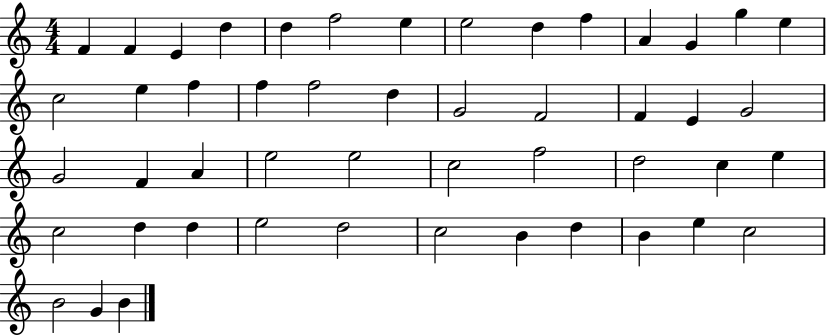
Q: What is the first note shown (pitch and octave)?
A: F4